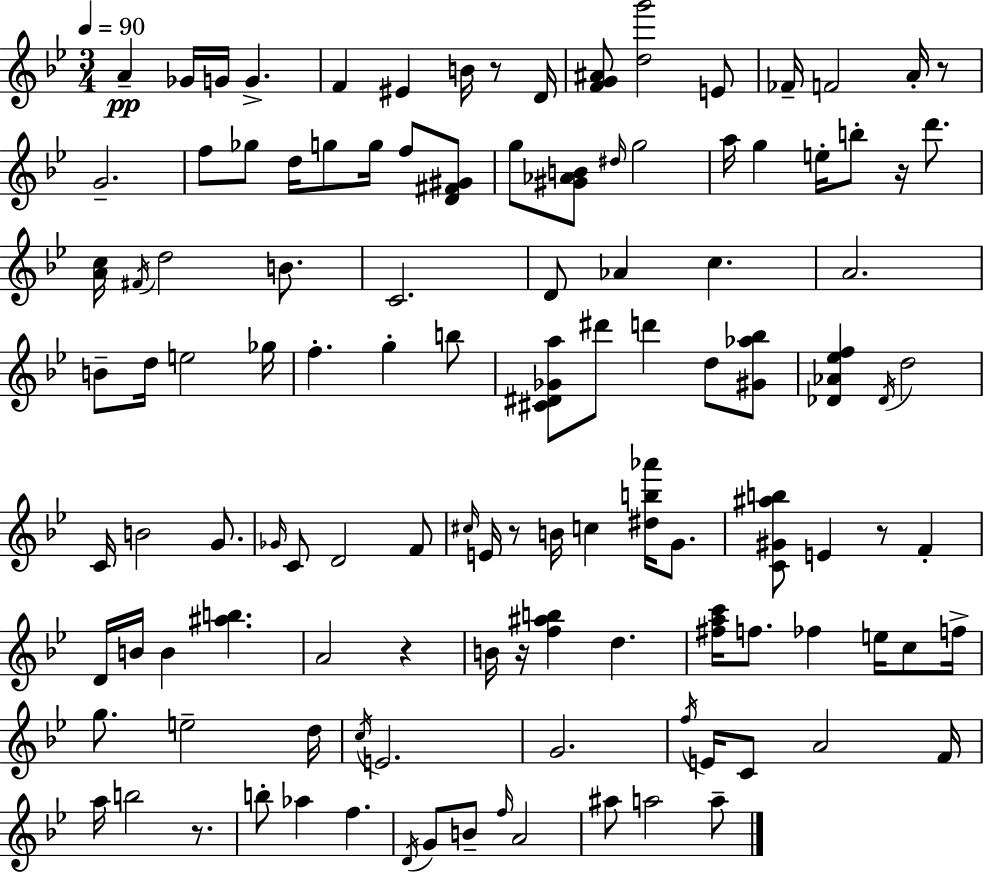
X:1
T:
M:3/4
L:1/8
Q:1/4=90
K:Gm
!pp!!tenuto!A2 _G/2 =G/2 !accent!=G3 | F2 ^E2 =B/2 z D/2 | [FG^A] [dg']4 =E | !tenuto!_F/2 =F4 .A/2 z |
!tenuto!G6 | f _g d/2 =g =g/2 f [D^F^G] | g [^G_A=B] {^d/2} =g4 | a/2 g2 .=e/2 .=b z/2 d'3/2 |
[Ac]/2 {/^F/2} d4 =B3/2 | C6 | D _A2 c3 | A6 |
!tenuto!=B d/2 =e4 _g/2 | .f3 .g2 =b | [^C^D_Ga] ^d' =d'2 =d [^G_ab] | [_D_Aef]2 {/_D/2} =d4 |
C/2 =B4 G3/2 | {_G/2} C D4 F | {^c/2} =E/2 z =B/2 =c2 [^d=b_a']/2 G3/2 | [C^G^a=b] =E2 z .F2 |
D/2 =B/2 =B2 [^a=b]3 | A4 z2 | =B/2 z/2 [f^a=b]2 d3 | [^fac']/2 =f3/2 _f2 =e/2 c !accent!=f/2 |
g3/2 !tenuto!=e4 d/2 | {/c/2} =E6 | G6 | {/f/2} =E/2 C A4 F/2 |
a/2 =b4 z3/2 | .=b _a2 f3 | {/D/2} G !tenuto!=B {f/2} A4 | ^a =a4 !tenuto!=a |]